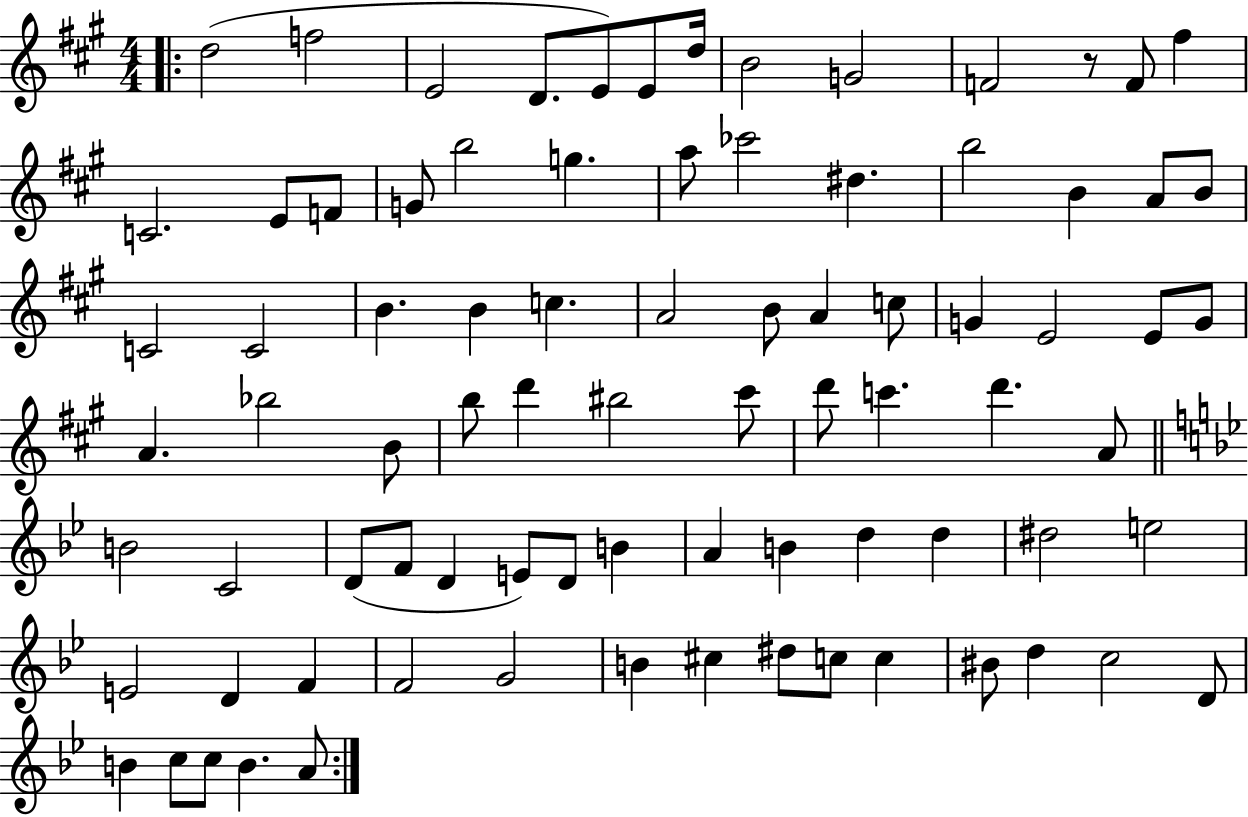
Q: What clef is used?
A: treble